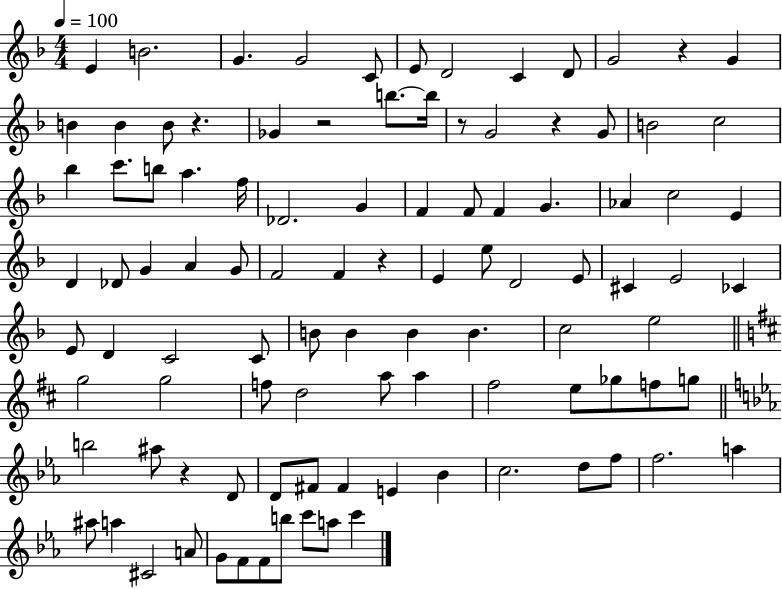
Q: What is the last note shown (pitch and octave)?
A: C6